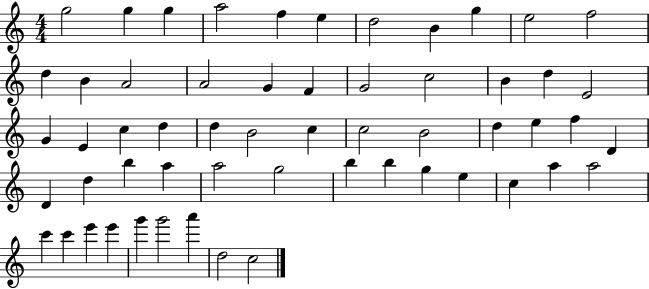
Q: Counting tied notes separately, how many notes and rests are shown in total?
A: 57